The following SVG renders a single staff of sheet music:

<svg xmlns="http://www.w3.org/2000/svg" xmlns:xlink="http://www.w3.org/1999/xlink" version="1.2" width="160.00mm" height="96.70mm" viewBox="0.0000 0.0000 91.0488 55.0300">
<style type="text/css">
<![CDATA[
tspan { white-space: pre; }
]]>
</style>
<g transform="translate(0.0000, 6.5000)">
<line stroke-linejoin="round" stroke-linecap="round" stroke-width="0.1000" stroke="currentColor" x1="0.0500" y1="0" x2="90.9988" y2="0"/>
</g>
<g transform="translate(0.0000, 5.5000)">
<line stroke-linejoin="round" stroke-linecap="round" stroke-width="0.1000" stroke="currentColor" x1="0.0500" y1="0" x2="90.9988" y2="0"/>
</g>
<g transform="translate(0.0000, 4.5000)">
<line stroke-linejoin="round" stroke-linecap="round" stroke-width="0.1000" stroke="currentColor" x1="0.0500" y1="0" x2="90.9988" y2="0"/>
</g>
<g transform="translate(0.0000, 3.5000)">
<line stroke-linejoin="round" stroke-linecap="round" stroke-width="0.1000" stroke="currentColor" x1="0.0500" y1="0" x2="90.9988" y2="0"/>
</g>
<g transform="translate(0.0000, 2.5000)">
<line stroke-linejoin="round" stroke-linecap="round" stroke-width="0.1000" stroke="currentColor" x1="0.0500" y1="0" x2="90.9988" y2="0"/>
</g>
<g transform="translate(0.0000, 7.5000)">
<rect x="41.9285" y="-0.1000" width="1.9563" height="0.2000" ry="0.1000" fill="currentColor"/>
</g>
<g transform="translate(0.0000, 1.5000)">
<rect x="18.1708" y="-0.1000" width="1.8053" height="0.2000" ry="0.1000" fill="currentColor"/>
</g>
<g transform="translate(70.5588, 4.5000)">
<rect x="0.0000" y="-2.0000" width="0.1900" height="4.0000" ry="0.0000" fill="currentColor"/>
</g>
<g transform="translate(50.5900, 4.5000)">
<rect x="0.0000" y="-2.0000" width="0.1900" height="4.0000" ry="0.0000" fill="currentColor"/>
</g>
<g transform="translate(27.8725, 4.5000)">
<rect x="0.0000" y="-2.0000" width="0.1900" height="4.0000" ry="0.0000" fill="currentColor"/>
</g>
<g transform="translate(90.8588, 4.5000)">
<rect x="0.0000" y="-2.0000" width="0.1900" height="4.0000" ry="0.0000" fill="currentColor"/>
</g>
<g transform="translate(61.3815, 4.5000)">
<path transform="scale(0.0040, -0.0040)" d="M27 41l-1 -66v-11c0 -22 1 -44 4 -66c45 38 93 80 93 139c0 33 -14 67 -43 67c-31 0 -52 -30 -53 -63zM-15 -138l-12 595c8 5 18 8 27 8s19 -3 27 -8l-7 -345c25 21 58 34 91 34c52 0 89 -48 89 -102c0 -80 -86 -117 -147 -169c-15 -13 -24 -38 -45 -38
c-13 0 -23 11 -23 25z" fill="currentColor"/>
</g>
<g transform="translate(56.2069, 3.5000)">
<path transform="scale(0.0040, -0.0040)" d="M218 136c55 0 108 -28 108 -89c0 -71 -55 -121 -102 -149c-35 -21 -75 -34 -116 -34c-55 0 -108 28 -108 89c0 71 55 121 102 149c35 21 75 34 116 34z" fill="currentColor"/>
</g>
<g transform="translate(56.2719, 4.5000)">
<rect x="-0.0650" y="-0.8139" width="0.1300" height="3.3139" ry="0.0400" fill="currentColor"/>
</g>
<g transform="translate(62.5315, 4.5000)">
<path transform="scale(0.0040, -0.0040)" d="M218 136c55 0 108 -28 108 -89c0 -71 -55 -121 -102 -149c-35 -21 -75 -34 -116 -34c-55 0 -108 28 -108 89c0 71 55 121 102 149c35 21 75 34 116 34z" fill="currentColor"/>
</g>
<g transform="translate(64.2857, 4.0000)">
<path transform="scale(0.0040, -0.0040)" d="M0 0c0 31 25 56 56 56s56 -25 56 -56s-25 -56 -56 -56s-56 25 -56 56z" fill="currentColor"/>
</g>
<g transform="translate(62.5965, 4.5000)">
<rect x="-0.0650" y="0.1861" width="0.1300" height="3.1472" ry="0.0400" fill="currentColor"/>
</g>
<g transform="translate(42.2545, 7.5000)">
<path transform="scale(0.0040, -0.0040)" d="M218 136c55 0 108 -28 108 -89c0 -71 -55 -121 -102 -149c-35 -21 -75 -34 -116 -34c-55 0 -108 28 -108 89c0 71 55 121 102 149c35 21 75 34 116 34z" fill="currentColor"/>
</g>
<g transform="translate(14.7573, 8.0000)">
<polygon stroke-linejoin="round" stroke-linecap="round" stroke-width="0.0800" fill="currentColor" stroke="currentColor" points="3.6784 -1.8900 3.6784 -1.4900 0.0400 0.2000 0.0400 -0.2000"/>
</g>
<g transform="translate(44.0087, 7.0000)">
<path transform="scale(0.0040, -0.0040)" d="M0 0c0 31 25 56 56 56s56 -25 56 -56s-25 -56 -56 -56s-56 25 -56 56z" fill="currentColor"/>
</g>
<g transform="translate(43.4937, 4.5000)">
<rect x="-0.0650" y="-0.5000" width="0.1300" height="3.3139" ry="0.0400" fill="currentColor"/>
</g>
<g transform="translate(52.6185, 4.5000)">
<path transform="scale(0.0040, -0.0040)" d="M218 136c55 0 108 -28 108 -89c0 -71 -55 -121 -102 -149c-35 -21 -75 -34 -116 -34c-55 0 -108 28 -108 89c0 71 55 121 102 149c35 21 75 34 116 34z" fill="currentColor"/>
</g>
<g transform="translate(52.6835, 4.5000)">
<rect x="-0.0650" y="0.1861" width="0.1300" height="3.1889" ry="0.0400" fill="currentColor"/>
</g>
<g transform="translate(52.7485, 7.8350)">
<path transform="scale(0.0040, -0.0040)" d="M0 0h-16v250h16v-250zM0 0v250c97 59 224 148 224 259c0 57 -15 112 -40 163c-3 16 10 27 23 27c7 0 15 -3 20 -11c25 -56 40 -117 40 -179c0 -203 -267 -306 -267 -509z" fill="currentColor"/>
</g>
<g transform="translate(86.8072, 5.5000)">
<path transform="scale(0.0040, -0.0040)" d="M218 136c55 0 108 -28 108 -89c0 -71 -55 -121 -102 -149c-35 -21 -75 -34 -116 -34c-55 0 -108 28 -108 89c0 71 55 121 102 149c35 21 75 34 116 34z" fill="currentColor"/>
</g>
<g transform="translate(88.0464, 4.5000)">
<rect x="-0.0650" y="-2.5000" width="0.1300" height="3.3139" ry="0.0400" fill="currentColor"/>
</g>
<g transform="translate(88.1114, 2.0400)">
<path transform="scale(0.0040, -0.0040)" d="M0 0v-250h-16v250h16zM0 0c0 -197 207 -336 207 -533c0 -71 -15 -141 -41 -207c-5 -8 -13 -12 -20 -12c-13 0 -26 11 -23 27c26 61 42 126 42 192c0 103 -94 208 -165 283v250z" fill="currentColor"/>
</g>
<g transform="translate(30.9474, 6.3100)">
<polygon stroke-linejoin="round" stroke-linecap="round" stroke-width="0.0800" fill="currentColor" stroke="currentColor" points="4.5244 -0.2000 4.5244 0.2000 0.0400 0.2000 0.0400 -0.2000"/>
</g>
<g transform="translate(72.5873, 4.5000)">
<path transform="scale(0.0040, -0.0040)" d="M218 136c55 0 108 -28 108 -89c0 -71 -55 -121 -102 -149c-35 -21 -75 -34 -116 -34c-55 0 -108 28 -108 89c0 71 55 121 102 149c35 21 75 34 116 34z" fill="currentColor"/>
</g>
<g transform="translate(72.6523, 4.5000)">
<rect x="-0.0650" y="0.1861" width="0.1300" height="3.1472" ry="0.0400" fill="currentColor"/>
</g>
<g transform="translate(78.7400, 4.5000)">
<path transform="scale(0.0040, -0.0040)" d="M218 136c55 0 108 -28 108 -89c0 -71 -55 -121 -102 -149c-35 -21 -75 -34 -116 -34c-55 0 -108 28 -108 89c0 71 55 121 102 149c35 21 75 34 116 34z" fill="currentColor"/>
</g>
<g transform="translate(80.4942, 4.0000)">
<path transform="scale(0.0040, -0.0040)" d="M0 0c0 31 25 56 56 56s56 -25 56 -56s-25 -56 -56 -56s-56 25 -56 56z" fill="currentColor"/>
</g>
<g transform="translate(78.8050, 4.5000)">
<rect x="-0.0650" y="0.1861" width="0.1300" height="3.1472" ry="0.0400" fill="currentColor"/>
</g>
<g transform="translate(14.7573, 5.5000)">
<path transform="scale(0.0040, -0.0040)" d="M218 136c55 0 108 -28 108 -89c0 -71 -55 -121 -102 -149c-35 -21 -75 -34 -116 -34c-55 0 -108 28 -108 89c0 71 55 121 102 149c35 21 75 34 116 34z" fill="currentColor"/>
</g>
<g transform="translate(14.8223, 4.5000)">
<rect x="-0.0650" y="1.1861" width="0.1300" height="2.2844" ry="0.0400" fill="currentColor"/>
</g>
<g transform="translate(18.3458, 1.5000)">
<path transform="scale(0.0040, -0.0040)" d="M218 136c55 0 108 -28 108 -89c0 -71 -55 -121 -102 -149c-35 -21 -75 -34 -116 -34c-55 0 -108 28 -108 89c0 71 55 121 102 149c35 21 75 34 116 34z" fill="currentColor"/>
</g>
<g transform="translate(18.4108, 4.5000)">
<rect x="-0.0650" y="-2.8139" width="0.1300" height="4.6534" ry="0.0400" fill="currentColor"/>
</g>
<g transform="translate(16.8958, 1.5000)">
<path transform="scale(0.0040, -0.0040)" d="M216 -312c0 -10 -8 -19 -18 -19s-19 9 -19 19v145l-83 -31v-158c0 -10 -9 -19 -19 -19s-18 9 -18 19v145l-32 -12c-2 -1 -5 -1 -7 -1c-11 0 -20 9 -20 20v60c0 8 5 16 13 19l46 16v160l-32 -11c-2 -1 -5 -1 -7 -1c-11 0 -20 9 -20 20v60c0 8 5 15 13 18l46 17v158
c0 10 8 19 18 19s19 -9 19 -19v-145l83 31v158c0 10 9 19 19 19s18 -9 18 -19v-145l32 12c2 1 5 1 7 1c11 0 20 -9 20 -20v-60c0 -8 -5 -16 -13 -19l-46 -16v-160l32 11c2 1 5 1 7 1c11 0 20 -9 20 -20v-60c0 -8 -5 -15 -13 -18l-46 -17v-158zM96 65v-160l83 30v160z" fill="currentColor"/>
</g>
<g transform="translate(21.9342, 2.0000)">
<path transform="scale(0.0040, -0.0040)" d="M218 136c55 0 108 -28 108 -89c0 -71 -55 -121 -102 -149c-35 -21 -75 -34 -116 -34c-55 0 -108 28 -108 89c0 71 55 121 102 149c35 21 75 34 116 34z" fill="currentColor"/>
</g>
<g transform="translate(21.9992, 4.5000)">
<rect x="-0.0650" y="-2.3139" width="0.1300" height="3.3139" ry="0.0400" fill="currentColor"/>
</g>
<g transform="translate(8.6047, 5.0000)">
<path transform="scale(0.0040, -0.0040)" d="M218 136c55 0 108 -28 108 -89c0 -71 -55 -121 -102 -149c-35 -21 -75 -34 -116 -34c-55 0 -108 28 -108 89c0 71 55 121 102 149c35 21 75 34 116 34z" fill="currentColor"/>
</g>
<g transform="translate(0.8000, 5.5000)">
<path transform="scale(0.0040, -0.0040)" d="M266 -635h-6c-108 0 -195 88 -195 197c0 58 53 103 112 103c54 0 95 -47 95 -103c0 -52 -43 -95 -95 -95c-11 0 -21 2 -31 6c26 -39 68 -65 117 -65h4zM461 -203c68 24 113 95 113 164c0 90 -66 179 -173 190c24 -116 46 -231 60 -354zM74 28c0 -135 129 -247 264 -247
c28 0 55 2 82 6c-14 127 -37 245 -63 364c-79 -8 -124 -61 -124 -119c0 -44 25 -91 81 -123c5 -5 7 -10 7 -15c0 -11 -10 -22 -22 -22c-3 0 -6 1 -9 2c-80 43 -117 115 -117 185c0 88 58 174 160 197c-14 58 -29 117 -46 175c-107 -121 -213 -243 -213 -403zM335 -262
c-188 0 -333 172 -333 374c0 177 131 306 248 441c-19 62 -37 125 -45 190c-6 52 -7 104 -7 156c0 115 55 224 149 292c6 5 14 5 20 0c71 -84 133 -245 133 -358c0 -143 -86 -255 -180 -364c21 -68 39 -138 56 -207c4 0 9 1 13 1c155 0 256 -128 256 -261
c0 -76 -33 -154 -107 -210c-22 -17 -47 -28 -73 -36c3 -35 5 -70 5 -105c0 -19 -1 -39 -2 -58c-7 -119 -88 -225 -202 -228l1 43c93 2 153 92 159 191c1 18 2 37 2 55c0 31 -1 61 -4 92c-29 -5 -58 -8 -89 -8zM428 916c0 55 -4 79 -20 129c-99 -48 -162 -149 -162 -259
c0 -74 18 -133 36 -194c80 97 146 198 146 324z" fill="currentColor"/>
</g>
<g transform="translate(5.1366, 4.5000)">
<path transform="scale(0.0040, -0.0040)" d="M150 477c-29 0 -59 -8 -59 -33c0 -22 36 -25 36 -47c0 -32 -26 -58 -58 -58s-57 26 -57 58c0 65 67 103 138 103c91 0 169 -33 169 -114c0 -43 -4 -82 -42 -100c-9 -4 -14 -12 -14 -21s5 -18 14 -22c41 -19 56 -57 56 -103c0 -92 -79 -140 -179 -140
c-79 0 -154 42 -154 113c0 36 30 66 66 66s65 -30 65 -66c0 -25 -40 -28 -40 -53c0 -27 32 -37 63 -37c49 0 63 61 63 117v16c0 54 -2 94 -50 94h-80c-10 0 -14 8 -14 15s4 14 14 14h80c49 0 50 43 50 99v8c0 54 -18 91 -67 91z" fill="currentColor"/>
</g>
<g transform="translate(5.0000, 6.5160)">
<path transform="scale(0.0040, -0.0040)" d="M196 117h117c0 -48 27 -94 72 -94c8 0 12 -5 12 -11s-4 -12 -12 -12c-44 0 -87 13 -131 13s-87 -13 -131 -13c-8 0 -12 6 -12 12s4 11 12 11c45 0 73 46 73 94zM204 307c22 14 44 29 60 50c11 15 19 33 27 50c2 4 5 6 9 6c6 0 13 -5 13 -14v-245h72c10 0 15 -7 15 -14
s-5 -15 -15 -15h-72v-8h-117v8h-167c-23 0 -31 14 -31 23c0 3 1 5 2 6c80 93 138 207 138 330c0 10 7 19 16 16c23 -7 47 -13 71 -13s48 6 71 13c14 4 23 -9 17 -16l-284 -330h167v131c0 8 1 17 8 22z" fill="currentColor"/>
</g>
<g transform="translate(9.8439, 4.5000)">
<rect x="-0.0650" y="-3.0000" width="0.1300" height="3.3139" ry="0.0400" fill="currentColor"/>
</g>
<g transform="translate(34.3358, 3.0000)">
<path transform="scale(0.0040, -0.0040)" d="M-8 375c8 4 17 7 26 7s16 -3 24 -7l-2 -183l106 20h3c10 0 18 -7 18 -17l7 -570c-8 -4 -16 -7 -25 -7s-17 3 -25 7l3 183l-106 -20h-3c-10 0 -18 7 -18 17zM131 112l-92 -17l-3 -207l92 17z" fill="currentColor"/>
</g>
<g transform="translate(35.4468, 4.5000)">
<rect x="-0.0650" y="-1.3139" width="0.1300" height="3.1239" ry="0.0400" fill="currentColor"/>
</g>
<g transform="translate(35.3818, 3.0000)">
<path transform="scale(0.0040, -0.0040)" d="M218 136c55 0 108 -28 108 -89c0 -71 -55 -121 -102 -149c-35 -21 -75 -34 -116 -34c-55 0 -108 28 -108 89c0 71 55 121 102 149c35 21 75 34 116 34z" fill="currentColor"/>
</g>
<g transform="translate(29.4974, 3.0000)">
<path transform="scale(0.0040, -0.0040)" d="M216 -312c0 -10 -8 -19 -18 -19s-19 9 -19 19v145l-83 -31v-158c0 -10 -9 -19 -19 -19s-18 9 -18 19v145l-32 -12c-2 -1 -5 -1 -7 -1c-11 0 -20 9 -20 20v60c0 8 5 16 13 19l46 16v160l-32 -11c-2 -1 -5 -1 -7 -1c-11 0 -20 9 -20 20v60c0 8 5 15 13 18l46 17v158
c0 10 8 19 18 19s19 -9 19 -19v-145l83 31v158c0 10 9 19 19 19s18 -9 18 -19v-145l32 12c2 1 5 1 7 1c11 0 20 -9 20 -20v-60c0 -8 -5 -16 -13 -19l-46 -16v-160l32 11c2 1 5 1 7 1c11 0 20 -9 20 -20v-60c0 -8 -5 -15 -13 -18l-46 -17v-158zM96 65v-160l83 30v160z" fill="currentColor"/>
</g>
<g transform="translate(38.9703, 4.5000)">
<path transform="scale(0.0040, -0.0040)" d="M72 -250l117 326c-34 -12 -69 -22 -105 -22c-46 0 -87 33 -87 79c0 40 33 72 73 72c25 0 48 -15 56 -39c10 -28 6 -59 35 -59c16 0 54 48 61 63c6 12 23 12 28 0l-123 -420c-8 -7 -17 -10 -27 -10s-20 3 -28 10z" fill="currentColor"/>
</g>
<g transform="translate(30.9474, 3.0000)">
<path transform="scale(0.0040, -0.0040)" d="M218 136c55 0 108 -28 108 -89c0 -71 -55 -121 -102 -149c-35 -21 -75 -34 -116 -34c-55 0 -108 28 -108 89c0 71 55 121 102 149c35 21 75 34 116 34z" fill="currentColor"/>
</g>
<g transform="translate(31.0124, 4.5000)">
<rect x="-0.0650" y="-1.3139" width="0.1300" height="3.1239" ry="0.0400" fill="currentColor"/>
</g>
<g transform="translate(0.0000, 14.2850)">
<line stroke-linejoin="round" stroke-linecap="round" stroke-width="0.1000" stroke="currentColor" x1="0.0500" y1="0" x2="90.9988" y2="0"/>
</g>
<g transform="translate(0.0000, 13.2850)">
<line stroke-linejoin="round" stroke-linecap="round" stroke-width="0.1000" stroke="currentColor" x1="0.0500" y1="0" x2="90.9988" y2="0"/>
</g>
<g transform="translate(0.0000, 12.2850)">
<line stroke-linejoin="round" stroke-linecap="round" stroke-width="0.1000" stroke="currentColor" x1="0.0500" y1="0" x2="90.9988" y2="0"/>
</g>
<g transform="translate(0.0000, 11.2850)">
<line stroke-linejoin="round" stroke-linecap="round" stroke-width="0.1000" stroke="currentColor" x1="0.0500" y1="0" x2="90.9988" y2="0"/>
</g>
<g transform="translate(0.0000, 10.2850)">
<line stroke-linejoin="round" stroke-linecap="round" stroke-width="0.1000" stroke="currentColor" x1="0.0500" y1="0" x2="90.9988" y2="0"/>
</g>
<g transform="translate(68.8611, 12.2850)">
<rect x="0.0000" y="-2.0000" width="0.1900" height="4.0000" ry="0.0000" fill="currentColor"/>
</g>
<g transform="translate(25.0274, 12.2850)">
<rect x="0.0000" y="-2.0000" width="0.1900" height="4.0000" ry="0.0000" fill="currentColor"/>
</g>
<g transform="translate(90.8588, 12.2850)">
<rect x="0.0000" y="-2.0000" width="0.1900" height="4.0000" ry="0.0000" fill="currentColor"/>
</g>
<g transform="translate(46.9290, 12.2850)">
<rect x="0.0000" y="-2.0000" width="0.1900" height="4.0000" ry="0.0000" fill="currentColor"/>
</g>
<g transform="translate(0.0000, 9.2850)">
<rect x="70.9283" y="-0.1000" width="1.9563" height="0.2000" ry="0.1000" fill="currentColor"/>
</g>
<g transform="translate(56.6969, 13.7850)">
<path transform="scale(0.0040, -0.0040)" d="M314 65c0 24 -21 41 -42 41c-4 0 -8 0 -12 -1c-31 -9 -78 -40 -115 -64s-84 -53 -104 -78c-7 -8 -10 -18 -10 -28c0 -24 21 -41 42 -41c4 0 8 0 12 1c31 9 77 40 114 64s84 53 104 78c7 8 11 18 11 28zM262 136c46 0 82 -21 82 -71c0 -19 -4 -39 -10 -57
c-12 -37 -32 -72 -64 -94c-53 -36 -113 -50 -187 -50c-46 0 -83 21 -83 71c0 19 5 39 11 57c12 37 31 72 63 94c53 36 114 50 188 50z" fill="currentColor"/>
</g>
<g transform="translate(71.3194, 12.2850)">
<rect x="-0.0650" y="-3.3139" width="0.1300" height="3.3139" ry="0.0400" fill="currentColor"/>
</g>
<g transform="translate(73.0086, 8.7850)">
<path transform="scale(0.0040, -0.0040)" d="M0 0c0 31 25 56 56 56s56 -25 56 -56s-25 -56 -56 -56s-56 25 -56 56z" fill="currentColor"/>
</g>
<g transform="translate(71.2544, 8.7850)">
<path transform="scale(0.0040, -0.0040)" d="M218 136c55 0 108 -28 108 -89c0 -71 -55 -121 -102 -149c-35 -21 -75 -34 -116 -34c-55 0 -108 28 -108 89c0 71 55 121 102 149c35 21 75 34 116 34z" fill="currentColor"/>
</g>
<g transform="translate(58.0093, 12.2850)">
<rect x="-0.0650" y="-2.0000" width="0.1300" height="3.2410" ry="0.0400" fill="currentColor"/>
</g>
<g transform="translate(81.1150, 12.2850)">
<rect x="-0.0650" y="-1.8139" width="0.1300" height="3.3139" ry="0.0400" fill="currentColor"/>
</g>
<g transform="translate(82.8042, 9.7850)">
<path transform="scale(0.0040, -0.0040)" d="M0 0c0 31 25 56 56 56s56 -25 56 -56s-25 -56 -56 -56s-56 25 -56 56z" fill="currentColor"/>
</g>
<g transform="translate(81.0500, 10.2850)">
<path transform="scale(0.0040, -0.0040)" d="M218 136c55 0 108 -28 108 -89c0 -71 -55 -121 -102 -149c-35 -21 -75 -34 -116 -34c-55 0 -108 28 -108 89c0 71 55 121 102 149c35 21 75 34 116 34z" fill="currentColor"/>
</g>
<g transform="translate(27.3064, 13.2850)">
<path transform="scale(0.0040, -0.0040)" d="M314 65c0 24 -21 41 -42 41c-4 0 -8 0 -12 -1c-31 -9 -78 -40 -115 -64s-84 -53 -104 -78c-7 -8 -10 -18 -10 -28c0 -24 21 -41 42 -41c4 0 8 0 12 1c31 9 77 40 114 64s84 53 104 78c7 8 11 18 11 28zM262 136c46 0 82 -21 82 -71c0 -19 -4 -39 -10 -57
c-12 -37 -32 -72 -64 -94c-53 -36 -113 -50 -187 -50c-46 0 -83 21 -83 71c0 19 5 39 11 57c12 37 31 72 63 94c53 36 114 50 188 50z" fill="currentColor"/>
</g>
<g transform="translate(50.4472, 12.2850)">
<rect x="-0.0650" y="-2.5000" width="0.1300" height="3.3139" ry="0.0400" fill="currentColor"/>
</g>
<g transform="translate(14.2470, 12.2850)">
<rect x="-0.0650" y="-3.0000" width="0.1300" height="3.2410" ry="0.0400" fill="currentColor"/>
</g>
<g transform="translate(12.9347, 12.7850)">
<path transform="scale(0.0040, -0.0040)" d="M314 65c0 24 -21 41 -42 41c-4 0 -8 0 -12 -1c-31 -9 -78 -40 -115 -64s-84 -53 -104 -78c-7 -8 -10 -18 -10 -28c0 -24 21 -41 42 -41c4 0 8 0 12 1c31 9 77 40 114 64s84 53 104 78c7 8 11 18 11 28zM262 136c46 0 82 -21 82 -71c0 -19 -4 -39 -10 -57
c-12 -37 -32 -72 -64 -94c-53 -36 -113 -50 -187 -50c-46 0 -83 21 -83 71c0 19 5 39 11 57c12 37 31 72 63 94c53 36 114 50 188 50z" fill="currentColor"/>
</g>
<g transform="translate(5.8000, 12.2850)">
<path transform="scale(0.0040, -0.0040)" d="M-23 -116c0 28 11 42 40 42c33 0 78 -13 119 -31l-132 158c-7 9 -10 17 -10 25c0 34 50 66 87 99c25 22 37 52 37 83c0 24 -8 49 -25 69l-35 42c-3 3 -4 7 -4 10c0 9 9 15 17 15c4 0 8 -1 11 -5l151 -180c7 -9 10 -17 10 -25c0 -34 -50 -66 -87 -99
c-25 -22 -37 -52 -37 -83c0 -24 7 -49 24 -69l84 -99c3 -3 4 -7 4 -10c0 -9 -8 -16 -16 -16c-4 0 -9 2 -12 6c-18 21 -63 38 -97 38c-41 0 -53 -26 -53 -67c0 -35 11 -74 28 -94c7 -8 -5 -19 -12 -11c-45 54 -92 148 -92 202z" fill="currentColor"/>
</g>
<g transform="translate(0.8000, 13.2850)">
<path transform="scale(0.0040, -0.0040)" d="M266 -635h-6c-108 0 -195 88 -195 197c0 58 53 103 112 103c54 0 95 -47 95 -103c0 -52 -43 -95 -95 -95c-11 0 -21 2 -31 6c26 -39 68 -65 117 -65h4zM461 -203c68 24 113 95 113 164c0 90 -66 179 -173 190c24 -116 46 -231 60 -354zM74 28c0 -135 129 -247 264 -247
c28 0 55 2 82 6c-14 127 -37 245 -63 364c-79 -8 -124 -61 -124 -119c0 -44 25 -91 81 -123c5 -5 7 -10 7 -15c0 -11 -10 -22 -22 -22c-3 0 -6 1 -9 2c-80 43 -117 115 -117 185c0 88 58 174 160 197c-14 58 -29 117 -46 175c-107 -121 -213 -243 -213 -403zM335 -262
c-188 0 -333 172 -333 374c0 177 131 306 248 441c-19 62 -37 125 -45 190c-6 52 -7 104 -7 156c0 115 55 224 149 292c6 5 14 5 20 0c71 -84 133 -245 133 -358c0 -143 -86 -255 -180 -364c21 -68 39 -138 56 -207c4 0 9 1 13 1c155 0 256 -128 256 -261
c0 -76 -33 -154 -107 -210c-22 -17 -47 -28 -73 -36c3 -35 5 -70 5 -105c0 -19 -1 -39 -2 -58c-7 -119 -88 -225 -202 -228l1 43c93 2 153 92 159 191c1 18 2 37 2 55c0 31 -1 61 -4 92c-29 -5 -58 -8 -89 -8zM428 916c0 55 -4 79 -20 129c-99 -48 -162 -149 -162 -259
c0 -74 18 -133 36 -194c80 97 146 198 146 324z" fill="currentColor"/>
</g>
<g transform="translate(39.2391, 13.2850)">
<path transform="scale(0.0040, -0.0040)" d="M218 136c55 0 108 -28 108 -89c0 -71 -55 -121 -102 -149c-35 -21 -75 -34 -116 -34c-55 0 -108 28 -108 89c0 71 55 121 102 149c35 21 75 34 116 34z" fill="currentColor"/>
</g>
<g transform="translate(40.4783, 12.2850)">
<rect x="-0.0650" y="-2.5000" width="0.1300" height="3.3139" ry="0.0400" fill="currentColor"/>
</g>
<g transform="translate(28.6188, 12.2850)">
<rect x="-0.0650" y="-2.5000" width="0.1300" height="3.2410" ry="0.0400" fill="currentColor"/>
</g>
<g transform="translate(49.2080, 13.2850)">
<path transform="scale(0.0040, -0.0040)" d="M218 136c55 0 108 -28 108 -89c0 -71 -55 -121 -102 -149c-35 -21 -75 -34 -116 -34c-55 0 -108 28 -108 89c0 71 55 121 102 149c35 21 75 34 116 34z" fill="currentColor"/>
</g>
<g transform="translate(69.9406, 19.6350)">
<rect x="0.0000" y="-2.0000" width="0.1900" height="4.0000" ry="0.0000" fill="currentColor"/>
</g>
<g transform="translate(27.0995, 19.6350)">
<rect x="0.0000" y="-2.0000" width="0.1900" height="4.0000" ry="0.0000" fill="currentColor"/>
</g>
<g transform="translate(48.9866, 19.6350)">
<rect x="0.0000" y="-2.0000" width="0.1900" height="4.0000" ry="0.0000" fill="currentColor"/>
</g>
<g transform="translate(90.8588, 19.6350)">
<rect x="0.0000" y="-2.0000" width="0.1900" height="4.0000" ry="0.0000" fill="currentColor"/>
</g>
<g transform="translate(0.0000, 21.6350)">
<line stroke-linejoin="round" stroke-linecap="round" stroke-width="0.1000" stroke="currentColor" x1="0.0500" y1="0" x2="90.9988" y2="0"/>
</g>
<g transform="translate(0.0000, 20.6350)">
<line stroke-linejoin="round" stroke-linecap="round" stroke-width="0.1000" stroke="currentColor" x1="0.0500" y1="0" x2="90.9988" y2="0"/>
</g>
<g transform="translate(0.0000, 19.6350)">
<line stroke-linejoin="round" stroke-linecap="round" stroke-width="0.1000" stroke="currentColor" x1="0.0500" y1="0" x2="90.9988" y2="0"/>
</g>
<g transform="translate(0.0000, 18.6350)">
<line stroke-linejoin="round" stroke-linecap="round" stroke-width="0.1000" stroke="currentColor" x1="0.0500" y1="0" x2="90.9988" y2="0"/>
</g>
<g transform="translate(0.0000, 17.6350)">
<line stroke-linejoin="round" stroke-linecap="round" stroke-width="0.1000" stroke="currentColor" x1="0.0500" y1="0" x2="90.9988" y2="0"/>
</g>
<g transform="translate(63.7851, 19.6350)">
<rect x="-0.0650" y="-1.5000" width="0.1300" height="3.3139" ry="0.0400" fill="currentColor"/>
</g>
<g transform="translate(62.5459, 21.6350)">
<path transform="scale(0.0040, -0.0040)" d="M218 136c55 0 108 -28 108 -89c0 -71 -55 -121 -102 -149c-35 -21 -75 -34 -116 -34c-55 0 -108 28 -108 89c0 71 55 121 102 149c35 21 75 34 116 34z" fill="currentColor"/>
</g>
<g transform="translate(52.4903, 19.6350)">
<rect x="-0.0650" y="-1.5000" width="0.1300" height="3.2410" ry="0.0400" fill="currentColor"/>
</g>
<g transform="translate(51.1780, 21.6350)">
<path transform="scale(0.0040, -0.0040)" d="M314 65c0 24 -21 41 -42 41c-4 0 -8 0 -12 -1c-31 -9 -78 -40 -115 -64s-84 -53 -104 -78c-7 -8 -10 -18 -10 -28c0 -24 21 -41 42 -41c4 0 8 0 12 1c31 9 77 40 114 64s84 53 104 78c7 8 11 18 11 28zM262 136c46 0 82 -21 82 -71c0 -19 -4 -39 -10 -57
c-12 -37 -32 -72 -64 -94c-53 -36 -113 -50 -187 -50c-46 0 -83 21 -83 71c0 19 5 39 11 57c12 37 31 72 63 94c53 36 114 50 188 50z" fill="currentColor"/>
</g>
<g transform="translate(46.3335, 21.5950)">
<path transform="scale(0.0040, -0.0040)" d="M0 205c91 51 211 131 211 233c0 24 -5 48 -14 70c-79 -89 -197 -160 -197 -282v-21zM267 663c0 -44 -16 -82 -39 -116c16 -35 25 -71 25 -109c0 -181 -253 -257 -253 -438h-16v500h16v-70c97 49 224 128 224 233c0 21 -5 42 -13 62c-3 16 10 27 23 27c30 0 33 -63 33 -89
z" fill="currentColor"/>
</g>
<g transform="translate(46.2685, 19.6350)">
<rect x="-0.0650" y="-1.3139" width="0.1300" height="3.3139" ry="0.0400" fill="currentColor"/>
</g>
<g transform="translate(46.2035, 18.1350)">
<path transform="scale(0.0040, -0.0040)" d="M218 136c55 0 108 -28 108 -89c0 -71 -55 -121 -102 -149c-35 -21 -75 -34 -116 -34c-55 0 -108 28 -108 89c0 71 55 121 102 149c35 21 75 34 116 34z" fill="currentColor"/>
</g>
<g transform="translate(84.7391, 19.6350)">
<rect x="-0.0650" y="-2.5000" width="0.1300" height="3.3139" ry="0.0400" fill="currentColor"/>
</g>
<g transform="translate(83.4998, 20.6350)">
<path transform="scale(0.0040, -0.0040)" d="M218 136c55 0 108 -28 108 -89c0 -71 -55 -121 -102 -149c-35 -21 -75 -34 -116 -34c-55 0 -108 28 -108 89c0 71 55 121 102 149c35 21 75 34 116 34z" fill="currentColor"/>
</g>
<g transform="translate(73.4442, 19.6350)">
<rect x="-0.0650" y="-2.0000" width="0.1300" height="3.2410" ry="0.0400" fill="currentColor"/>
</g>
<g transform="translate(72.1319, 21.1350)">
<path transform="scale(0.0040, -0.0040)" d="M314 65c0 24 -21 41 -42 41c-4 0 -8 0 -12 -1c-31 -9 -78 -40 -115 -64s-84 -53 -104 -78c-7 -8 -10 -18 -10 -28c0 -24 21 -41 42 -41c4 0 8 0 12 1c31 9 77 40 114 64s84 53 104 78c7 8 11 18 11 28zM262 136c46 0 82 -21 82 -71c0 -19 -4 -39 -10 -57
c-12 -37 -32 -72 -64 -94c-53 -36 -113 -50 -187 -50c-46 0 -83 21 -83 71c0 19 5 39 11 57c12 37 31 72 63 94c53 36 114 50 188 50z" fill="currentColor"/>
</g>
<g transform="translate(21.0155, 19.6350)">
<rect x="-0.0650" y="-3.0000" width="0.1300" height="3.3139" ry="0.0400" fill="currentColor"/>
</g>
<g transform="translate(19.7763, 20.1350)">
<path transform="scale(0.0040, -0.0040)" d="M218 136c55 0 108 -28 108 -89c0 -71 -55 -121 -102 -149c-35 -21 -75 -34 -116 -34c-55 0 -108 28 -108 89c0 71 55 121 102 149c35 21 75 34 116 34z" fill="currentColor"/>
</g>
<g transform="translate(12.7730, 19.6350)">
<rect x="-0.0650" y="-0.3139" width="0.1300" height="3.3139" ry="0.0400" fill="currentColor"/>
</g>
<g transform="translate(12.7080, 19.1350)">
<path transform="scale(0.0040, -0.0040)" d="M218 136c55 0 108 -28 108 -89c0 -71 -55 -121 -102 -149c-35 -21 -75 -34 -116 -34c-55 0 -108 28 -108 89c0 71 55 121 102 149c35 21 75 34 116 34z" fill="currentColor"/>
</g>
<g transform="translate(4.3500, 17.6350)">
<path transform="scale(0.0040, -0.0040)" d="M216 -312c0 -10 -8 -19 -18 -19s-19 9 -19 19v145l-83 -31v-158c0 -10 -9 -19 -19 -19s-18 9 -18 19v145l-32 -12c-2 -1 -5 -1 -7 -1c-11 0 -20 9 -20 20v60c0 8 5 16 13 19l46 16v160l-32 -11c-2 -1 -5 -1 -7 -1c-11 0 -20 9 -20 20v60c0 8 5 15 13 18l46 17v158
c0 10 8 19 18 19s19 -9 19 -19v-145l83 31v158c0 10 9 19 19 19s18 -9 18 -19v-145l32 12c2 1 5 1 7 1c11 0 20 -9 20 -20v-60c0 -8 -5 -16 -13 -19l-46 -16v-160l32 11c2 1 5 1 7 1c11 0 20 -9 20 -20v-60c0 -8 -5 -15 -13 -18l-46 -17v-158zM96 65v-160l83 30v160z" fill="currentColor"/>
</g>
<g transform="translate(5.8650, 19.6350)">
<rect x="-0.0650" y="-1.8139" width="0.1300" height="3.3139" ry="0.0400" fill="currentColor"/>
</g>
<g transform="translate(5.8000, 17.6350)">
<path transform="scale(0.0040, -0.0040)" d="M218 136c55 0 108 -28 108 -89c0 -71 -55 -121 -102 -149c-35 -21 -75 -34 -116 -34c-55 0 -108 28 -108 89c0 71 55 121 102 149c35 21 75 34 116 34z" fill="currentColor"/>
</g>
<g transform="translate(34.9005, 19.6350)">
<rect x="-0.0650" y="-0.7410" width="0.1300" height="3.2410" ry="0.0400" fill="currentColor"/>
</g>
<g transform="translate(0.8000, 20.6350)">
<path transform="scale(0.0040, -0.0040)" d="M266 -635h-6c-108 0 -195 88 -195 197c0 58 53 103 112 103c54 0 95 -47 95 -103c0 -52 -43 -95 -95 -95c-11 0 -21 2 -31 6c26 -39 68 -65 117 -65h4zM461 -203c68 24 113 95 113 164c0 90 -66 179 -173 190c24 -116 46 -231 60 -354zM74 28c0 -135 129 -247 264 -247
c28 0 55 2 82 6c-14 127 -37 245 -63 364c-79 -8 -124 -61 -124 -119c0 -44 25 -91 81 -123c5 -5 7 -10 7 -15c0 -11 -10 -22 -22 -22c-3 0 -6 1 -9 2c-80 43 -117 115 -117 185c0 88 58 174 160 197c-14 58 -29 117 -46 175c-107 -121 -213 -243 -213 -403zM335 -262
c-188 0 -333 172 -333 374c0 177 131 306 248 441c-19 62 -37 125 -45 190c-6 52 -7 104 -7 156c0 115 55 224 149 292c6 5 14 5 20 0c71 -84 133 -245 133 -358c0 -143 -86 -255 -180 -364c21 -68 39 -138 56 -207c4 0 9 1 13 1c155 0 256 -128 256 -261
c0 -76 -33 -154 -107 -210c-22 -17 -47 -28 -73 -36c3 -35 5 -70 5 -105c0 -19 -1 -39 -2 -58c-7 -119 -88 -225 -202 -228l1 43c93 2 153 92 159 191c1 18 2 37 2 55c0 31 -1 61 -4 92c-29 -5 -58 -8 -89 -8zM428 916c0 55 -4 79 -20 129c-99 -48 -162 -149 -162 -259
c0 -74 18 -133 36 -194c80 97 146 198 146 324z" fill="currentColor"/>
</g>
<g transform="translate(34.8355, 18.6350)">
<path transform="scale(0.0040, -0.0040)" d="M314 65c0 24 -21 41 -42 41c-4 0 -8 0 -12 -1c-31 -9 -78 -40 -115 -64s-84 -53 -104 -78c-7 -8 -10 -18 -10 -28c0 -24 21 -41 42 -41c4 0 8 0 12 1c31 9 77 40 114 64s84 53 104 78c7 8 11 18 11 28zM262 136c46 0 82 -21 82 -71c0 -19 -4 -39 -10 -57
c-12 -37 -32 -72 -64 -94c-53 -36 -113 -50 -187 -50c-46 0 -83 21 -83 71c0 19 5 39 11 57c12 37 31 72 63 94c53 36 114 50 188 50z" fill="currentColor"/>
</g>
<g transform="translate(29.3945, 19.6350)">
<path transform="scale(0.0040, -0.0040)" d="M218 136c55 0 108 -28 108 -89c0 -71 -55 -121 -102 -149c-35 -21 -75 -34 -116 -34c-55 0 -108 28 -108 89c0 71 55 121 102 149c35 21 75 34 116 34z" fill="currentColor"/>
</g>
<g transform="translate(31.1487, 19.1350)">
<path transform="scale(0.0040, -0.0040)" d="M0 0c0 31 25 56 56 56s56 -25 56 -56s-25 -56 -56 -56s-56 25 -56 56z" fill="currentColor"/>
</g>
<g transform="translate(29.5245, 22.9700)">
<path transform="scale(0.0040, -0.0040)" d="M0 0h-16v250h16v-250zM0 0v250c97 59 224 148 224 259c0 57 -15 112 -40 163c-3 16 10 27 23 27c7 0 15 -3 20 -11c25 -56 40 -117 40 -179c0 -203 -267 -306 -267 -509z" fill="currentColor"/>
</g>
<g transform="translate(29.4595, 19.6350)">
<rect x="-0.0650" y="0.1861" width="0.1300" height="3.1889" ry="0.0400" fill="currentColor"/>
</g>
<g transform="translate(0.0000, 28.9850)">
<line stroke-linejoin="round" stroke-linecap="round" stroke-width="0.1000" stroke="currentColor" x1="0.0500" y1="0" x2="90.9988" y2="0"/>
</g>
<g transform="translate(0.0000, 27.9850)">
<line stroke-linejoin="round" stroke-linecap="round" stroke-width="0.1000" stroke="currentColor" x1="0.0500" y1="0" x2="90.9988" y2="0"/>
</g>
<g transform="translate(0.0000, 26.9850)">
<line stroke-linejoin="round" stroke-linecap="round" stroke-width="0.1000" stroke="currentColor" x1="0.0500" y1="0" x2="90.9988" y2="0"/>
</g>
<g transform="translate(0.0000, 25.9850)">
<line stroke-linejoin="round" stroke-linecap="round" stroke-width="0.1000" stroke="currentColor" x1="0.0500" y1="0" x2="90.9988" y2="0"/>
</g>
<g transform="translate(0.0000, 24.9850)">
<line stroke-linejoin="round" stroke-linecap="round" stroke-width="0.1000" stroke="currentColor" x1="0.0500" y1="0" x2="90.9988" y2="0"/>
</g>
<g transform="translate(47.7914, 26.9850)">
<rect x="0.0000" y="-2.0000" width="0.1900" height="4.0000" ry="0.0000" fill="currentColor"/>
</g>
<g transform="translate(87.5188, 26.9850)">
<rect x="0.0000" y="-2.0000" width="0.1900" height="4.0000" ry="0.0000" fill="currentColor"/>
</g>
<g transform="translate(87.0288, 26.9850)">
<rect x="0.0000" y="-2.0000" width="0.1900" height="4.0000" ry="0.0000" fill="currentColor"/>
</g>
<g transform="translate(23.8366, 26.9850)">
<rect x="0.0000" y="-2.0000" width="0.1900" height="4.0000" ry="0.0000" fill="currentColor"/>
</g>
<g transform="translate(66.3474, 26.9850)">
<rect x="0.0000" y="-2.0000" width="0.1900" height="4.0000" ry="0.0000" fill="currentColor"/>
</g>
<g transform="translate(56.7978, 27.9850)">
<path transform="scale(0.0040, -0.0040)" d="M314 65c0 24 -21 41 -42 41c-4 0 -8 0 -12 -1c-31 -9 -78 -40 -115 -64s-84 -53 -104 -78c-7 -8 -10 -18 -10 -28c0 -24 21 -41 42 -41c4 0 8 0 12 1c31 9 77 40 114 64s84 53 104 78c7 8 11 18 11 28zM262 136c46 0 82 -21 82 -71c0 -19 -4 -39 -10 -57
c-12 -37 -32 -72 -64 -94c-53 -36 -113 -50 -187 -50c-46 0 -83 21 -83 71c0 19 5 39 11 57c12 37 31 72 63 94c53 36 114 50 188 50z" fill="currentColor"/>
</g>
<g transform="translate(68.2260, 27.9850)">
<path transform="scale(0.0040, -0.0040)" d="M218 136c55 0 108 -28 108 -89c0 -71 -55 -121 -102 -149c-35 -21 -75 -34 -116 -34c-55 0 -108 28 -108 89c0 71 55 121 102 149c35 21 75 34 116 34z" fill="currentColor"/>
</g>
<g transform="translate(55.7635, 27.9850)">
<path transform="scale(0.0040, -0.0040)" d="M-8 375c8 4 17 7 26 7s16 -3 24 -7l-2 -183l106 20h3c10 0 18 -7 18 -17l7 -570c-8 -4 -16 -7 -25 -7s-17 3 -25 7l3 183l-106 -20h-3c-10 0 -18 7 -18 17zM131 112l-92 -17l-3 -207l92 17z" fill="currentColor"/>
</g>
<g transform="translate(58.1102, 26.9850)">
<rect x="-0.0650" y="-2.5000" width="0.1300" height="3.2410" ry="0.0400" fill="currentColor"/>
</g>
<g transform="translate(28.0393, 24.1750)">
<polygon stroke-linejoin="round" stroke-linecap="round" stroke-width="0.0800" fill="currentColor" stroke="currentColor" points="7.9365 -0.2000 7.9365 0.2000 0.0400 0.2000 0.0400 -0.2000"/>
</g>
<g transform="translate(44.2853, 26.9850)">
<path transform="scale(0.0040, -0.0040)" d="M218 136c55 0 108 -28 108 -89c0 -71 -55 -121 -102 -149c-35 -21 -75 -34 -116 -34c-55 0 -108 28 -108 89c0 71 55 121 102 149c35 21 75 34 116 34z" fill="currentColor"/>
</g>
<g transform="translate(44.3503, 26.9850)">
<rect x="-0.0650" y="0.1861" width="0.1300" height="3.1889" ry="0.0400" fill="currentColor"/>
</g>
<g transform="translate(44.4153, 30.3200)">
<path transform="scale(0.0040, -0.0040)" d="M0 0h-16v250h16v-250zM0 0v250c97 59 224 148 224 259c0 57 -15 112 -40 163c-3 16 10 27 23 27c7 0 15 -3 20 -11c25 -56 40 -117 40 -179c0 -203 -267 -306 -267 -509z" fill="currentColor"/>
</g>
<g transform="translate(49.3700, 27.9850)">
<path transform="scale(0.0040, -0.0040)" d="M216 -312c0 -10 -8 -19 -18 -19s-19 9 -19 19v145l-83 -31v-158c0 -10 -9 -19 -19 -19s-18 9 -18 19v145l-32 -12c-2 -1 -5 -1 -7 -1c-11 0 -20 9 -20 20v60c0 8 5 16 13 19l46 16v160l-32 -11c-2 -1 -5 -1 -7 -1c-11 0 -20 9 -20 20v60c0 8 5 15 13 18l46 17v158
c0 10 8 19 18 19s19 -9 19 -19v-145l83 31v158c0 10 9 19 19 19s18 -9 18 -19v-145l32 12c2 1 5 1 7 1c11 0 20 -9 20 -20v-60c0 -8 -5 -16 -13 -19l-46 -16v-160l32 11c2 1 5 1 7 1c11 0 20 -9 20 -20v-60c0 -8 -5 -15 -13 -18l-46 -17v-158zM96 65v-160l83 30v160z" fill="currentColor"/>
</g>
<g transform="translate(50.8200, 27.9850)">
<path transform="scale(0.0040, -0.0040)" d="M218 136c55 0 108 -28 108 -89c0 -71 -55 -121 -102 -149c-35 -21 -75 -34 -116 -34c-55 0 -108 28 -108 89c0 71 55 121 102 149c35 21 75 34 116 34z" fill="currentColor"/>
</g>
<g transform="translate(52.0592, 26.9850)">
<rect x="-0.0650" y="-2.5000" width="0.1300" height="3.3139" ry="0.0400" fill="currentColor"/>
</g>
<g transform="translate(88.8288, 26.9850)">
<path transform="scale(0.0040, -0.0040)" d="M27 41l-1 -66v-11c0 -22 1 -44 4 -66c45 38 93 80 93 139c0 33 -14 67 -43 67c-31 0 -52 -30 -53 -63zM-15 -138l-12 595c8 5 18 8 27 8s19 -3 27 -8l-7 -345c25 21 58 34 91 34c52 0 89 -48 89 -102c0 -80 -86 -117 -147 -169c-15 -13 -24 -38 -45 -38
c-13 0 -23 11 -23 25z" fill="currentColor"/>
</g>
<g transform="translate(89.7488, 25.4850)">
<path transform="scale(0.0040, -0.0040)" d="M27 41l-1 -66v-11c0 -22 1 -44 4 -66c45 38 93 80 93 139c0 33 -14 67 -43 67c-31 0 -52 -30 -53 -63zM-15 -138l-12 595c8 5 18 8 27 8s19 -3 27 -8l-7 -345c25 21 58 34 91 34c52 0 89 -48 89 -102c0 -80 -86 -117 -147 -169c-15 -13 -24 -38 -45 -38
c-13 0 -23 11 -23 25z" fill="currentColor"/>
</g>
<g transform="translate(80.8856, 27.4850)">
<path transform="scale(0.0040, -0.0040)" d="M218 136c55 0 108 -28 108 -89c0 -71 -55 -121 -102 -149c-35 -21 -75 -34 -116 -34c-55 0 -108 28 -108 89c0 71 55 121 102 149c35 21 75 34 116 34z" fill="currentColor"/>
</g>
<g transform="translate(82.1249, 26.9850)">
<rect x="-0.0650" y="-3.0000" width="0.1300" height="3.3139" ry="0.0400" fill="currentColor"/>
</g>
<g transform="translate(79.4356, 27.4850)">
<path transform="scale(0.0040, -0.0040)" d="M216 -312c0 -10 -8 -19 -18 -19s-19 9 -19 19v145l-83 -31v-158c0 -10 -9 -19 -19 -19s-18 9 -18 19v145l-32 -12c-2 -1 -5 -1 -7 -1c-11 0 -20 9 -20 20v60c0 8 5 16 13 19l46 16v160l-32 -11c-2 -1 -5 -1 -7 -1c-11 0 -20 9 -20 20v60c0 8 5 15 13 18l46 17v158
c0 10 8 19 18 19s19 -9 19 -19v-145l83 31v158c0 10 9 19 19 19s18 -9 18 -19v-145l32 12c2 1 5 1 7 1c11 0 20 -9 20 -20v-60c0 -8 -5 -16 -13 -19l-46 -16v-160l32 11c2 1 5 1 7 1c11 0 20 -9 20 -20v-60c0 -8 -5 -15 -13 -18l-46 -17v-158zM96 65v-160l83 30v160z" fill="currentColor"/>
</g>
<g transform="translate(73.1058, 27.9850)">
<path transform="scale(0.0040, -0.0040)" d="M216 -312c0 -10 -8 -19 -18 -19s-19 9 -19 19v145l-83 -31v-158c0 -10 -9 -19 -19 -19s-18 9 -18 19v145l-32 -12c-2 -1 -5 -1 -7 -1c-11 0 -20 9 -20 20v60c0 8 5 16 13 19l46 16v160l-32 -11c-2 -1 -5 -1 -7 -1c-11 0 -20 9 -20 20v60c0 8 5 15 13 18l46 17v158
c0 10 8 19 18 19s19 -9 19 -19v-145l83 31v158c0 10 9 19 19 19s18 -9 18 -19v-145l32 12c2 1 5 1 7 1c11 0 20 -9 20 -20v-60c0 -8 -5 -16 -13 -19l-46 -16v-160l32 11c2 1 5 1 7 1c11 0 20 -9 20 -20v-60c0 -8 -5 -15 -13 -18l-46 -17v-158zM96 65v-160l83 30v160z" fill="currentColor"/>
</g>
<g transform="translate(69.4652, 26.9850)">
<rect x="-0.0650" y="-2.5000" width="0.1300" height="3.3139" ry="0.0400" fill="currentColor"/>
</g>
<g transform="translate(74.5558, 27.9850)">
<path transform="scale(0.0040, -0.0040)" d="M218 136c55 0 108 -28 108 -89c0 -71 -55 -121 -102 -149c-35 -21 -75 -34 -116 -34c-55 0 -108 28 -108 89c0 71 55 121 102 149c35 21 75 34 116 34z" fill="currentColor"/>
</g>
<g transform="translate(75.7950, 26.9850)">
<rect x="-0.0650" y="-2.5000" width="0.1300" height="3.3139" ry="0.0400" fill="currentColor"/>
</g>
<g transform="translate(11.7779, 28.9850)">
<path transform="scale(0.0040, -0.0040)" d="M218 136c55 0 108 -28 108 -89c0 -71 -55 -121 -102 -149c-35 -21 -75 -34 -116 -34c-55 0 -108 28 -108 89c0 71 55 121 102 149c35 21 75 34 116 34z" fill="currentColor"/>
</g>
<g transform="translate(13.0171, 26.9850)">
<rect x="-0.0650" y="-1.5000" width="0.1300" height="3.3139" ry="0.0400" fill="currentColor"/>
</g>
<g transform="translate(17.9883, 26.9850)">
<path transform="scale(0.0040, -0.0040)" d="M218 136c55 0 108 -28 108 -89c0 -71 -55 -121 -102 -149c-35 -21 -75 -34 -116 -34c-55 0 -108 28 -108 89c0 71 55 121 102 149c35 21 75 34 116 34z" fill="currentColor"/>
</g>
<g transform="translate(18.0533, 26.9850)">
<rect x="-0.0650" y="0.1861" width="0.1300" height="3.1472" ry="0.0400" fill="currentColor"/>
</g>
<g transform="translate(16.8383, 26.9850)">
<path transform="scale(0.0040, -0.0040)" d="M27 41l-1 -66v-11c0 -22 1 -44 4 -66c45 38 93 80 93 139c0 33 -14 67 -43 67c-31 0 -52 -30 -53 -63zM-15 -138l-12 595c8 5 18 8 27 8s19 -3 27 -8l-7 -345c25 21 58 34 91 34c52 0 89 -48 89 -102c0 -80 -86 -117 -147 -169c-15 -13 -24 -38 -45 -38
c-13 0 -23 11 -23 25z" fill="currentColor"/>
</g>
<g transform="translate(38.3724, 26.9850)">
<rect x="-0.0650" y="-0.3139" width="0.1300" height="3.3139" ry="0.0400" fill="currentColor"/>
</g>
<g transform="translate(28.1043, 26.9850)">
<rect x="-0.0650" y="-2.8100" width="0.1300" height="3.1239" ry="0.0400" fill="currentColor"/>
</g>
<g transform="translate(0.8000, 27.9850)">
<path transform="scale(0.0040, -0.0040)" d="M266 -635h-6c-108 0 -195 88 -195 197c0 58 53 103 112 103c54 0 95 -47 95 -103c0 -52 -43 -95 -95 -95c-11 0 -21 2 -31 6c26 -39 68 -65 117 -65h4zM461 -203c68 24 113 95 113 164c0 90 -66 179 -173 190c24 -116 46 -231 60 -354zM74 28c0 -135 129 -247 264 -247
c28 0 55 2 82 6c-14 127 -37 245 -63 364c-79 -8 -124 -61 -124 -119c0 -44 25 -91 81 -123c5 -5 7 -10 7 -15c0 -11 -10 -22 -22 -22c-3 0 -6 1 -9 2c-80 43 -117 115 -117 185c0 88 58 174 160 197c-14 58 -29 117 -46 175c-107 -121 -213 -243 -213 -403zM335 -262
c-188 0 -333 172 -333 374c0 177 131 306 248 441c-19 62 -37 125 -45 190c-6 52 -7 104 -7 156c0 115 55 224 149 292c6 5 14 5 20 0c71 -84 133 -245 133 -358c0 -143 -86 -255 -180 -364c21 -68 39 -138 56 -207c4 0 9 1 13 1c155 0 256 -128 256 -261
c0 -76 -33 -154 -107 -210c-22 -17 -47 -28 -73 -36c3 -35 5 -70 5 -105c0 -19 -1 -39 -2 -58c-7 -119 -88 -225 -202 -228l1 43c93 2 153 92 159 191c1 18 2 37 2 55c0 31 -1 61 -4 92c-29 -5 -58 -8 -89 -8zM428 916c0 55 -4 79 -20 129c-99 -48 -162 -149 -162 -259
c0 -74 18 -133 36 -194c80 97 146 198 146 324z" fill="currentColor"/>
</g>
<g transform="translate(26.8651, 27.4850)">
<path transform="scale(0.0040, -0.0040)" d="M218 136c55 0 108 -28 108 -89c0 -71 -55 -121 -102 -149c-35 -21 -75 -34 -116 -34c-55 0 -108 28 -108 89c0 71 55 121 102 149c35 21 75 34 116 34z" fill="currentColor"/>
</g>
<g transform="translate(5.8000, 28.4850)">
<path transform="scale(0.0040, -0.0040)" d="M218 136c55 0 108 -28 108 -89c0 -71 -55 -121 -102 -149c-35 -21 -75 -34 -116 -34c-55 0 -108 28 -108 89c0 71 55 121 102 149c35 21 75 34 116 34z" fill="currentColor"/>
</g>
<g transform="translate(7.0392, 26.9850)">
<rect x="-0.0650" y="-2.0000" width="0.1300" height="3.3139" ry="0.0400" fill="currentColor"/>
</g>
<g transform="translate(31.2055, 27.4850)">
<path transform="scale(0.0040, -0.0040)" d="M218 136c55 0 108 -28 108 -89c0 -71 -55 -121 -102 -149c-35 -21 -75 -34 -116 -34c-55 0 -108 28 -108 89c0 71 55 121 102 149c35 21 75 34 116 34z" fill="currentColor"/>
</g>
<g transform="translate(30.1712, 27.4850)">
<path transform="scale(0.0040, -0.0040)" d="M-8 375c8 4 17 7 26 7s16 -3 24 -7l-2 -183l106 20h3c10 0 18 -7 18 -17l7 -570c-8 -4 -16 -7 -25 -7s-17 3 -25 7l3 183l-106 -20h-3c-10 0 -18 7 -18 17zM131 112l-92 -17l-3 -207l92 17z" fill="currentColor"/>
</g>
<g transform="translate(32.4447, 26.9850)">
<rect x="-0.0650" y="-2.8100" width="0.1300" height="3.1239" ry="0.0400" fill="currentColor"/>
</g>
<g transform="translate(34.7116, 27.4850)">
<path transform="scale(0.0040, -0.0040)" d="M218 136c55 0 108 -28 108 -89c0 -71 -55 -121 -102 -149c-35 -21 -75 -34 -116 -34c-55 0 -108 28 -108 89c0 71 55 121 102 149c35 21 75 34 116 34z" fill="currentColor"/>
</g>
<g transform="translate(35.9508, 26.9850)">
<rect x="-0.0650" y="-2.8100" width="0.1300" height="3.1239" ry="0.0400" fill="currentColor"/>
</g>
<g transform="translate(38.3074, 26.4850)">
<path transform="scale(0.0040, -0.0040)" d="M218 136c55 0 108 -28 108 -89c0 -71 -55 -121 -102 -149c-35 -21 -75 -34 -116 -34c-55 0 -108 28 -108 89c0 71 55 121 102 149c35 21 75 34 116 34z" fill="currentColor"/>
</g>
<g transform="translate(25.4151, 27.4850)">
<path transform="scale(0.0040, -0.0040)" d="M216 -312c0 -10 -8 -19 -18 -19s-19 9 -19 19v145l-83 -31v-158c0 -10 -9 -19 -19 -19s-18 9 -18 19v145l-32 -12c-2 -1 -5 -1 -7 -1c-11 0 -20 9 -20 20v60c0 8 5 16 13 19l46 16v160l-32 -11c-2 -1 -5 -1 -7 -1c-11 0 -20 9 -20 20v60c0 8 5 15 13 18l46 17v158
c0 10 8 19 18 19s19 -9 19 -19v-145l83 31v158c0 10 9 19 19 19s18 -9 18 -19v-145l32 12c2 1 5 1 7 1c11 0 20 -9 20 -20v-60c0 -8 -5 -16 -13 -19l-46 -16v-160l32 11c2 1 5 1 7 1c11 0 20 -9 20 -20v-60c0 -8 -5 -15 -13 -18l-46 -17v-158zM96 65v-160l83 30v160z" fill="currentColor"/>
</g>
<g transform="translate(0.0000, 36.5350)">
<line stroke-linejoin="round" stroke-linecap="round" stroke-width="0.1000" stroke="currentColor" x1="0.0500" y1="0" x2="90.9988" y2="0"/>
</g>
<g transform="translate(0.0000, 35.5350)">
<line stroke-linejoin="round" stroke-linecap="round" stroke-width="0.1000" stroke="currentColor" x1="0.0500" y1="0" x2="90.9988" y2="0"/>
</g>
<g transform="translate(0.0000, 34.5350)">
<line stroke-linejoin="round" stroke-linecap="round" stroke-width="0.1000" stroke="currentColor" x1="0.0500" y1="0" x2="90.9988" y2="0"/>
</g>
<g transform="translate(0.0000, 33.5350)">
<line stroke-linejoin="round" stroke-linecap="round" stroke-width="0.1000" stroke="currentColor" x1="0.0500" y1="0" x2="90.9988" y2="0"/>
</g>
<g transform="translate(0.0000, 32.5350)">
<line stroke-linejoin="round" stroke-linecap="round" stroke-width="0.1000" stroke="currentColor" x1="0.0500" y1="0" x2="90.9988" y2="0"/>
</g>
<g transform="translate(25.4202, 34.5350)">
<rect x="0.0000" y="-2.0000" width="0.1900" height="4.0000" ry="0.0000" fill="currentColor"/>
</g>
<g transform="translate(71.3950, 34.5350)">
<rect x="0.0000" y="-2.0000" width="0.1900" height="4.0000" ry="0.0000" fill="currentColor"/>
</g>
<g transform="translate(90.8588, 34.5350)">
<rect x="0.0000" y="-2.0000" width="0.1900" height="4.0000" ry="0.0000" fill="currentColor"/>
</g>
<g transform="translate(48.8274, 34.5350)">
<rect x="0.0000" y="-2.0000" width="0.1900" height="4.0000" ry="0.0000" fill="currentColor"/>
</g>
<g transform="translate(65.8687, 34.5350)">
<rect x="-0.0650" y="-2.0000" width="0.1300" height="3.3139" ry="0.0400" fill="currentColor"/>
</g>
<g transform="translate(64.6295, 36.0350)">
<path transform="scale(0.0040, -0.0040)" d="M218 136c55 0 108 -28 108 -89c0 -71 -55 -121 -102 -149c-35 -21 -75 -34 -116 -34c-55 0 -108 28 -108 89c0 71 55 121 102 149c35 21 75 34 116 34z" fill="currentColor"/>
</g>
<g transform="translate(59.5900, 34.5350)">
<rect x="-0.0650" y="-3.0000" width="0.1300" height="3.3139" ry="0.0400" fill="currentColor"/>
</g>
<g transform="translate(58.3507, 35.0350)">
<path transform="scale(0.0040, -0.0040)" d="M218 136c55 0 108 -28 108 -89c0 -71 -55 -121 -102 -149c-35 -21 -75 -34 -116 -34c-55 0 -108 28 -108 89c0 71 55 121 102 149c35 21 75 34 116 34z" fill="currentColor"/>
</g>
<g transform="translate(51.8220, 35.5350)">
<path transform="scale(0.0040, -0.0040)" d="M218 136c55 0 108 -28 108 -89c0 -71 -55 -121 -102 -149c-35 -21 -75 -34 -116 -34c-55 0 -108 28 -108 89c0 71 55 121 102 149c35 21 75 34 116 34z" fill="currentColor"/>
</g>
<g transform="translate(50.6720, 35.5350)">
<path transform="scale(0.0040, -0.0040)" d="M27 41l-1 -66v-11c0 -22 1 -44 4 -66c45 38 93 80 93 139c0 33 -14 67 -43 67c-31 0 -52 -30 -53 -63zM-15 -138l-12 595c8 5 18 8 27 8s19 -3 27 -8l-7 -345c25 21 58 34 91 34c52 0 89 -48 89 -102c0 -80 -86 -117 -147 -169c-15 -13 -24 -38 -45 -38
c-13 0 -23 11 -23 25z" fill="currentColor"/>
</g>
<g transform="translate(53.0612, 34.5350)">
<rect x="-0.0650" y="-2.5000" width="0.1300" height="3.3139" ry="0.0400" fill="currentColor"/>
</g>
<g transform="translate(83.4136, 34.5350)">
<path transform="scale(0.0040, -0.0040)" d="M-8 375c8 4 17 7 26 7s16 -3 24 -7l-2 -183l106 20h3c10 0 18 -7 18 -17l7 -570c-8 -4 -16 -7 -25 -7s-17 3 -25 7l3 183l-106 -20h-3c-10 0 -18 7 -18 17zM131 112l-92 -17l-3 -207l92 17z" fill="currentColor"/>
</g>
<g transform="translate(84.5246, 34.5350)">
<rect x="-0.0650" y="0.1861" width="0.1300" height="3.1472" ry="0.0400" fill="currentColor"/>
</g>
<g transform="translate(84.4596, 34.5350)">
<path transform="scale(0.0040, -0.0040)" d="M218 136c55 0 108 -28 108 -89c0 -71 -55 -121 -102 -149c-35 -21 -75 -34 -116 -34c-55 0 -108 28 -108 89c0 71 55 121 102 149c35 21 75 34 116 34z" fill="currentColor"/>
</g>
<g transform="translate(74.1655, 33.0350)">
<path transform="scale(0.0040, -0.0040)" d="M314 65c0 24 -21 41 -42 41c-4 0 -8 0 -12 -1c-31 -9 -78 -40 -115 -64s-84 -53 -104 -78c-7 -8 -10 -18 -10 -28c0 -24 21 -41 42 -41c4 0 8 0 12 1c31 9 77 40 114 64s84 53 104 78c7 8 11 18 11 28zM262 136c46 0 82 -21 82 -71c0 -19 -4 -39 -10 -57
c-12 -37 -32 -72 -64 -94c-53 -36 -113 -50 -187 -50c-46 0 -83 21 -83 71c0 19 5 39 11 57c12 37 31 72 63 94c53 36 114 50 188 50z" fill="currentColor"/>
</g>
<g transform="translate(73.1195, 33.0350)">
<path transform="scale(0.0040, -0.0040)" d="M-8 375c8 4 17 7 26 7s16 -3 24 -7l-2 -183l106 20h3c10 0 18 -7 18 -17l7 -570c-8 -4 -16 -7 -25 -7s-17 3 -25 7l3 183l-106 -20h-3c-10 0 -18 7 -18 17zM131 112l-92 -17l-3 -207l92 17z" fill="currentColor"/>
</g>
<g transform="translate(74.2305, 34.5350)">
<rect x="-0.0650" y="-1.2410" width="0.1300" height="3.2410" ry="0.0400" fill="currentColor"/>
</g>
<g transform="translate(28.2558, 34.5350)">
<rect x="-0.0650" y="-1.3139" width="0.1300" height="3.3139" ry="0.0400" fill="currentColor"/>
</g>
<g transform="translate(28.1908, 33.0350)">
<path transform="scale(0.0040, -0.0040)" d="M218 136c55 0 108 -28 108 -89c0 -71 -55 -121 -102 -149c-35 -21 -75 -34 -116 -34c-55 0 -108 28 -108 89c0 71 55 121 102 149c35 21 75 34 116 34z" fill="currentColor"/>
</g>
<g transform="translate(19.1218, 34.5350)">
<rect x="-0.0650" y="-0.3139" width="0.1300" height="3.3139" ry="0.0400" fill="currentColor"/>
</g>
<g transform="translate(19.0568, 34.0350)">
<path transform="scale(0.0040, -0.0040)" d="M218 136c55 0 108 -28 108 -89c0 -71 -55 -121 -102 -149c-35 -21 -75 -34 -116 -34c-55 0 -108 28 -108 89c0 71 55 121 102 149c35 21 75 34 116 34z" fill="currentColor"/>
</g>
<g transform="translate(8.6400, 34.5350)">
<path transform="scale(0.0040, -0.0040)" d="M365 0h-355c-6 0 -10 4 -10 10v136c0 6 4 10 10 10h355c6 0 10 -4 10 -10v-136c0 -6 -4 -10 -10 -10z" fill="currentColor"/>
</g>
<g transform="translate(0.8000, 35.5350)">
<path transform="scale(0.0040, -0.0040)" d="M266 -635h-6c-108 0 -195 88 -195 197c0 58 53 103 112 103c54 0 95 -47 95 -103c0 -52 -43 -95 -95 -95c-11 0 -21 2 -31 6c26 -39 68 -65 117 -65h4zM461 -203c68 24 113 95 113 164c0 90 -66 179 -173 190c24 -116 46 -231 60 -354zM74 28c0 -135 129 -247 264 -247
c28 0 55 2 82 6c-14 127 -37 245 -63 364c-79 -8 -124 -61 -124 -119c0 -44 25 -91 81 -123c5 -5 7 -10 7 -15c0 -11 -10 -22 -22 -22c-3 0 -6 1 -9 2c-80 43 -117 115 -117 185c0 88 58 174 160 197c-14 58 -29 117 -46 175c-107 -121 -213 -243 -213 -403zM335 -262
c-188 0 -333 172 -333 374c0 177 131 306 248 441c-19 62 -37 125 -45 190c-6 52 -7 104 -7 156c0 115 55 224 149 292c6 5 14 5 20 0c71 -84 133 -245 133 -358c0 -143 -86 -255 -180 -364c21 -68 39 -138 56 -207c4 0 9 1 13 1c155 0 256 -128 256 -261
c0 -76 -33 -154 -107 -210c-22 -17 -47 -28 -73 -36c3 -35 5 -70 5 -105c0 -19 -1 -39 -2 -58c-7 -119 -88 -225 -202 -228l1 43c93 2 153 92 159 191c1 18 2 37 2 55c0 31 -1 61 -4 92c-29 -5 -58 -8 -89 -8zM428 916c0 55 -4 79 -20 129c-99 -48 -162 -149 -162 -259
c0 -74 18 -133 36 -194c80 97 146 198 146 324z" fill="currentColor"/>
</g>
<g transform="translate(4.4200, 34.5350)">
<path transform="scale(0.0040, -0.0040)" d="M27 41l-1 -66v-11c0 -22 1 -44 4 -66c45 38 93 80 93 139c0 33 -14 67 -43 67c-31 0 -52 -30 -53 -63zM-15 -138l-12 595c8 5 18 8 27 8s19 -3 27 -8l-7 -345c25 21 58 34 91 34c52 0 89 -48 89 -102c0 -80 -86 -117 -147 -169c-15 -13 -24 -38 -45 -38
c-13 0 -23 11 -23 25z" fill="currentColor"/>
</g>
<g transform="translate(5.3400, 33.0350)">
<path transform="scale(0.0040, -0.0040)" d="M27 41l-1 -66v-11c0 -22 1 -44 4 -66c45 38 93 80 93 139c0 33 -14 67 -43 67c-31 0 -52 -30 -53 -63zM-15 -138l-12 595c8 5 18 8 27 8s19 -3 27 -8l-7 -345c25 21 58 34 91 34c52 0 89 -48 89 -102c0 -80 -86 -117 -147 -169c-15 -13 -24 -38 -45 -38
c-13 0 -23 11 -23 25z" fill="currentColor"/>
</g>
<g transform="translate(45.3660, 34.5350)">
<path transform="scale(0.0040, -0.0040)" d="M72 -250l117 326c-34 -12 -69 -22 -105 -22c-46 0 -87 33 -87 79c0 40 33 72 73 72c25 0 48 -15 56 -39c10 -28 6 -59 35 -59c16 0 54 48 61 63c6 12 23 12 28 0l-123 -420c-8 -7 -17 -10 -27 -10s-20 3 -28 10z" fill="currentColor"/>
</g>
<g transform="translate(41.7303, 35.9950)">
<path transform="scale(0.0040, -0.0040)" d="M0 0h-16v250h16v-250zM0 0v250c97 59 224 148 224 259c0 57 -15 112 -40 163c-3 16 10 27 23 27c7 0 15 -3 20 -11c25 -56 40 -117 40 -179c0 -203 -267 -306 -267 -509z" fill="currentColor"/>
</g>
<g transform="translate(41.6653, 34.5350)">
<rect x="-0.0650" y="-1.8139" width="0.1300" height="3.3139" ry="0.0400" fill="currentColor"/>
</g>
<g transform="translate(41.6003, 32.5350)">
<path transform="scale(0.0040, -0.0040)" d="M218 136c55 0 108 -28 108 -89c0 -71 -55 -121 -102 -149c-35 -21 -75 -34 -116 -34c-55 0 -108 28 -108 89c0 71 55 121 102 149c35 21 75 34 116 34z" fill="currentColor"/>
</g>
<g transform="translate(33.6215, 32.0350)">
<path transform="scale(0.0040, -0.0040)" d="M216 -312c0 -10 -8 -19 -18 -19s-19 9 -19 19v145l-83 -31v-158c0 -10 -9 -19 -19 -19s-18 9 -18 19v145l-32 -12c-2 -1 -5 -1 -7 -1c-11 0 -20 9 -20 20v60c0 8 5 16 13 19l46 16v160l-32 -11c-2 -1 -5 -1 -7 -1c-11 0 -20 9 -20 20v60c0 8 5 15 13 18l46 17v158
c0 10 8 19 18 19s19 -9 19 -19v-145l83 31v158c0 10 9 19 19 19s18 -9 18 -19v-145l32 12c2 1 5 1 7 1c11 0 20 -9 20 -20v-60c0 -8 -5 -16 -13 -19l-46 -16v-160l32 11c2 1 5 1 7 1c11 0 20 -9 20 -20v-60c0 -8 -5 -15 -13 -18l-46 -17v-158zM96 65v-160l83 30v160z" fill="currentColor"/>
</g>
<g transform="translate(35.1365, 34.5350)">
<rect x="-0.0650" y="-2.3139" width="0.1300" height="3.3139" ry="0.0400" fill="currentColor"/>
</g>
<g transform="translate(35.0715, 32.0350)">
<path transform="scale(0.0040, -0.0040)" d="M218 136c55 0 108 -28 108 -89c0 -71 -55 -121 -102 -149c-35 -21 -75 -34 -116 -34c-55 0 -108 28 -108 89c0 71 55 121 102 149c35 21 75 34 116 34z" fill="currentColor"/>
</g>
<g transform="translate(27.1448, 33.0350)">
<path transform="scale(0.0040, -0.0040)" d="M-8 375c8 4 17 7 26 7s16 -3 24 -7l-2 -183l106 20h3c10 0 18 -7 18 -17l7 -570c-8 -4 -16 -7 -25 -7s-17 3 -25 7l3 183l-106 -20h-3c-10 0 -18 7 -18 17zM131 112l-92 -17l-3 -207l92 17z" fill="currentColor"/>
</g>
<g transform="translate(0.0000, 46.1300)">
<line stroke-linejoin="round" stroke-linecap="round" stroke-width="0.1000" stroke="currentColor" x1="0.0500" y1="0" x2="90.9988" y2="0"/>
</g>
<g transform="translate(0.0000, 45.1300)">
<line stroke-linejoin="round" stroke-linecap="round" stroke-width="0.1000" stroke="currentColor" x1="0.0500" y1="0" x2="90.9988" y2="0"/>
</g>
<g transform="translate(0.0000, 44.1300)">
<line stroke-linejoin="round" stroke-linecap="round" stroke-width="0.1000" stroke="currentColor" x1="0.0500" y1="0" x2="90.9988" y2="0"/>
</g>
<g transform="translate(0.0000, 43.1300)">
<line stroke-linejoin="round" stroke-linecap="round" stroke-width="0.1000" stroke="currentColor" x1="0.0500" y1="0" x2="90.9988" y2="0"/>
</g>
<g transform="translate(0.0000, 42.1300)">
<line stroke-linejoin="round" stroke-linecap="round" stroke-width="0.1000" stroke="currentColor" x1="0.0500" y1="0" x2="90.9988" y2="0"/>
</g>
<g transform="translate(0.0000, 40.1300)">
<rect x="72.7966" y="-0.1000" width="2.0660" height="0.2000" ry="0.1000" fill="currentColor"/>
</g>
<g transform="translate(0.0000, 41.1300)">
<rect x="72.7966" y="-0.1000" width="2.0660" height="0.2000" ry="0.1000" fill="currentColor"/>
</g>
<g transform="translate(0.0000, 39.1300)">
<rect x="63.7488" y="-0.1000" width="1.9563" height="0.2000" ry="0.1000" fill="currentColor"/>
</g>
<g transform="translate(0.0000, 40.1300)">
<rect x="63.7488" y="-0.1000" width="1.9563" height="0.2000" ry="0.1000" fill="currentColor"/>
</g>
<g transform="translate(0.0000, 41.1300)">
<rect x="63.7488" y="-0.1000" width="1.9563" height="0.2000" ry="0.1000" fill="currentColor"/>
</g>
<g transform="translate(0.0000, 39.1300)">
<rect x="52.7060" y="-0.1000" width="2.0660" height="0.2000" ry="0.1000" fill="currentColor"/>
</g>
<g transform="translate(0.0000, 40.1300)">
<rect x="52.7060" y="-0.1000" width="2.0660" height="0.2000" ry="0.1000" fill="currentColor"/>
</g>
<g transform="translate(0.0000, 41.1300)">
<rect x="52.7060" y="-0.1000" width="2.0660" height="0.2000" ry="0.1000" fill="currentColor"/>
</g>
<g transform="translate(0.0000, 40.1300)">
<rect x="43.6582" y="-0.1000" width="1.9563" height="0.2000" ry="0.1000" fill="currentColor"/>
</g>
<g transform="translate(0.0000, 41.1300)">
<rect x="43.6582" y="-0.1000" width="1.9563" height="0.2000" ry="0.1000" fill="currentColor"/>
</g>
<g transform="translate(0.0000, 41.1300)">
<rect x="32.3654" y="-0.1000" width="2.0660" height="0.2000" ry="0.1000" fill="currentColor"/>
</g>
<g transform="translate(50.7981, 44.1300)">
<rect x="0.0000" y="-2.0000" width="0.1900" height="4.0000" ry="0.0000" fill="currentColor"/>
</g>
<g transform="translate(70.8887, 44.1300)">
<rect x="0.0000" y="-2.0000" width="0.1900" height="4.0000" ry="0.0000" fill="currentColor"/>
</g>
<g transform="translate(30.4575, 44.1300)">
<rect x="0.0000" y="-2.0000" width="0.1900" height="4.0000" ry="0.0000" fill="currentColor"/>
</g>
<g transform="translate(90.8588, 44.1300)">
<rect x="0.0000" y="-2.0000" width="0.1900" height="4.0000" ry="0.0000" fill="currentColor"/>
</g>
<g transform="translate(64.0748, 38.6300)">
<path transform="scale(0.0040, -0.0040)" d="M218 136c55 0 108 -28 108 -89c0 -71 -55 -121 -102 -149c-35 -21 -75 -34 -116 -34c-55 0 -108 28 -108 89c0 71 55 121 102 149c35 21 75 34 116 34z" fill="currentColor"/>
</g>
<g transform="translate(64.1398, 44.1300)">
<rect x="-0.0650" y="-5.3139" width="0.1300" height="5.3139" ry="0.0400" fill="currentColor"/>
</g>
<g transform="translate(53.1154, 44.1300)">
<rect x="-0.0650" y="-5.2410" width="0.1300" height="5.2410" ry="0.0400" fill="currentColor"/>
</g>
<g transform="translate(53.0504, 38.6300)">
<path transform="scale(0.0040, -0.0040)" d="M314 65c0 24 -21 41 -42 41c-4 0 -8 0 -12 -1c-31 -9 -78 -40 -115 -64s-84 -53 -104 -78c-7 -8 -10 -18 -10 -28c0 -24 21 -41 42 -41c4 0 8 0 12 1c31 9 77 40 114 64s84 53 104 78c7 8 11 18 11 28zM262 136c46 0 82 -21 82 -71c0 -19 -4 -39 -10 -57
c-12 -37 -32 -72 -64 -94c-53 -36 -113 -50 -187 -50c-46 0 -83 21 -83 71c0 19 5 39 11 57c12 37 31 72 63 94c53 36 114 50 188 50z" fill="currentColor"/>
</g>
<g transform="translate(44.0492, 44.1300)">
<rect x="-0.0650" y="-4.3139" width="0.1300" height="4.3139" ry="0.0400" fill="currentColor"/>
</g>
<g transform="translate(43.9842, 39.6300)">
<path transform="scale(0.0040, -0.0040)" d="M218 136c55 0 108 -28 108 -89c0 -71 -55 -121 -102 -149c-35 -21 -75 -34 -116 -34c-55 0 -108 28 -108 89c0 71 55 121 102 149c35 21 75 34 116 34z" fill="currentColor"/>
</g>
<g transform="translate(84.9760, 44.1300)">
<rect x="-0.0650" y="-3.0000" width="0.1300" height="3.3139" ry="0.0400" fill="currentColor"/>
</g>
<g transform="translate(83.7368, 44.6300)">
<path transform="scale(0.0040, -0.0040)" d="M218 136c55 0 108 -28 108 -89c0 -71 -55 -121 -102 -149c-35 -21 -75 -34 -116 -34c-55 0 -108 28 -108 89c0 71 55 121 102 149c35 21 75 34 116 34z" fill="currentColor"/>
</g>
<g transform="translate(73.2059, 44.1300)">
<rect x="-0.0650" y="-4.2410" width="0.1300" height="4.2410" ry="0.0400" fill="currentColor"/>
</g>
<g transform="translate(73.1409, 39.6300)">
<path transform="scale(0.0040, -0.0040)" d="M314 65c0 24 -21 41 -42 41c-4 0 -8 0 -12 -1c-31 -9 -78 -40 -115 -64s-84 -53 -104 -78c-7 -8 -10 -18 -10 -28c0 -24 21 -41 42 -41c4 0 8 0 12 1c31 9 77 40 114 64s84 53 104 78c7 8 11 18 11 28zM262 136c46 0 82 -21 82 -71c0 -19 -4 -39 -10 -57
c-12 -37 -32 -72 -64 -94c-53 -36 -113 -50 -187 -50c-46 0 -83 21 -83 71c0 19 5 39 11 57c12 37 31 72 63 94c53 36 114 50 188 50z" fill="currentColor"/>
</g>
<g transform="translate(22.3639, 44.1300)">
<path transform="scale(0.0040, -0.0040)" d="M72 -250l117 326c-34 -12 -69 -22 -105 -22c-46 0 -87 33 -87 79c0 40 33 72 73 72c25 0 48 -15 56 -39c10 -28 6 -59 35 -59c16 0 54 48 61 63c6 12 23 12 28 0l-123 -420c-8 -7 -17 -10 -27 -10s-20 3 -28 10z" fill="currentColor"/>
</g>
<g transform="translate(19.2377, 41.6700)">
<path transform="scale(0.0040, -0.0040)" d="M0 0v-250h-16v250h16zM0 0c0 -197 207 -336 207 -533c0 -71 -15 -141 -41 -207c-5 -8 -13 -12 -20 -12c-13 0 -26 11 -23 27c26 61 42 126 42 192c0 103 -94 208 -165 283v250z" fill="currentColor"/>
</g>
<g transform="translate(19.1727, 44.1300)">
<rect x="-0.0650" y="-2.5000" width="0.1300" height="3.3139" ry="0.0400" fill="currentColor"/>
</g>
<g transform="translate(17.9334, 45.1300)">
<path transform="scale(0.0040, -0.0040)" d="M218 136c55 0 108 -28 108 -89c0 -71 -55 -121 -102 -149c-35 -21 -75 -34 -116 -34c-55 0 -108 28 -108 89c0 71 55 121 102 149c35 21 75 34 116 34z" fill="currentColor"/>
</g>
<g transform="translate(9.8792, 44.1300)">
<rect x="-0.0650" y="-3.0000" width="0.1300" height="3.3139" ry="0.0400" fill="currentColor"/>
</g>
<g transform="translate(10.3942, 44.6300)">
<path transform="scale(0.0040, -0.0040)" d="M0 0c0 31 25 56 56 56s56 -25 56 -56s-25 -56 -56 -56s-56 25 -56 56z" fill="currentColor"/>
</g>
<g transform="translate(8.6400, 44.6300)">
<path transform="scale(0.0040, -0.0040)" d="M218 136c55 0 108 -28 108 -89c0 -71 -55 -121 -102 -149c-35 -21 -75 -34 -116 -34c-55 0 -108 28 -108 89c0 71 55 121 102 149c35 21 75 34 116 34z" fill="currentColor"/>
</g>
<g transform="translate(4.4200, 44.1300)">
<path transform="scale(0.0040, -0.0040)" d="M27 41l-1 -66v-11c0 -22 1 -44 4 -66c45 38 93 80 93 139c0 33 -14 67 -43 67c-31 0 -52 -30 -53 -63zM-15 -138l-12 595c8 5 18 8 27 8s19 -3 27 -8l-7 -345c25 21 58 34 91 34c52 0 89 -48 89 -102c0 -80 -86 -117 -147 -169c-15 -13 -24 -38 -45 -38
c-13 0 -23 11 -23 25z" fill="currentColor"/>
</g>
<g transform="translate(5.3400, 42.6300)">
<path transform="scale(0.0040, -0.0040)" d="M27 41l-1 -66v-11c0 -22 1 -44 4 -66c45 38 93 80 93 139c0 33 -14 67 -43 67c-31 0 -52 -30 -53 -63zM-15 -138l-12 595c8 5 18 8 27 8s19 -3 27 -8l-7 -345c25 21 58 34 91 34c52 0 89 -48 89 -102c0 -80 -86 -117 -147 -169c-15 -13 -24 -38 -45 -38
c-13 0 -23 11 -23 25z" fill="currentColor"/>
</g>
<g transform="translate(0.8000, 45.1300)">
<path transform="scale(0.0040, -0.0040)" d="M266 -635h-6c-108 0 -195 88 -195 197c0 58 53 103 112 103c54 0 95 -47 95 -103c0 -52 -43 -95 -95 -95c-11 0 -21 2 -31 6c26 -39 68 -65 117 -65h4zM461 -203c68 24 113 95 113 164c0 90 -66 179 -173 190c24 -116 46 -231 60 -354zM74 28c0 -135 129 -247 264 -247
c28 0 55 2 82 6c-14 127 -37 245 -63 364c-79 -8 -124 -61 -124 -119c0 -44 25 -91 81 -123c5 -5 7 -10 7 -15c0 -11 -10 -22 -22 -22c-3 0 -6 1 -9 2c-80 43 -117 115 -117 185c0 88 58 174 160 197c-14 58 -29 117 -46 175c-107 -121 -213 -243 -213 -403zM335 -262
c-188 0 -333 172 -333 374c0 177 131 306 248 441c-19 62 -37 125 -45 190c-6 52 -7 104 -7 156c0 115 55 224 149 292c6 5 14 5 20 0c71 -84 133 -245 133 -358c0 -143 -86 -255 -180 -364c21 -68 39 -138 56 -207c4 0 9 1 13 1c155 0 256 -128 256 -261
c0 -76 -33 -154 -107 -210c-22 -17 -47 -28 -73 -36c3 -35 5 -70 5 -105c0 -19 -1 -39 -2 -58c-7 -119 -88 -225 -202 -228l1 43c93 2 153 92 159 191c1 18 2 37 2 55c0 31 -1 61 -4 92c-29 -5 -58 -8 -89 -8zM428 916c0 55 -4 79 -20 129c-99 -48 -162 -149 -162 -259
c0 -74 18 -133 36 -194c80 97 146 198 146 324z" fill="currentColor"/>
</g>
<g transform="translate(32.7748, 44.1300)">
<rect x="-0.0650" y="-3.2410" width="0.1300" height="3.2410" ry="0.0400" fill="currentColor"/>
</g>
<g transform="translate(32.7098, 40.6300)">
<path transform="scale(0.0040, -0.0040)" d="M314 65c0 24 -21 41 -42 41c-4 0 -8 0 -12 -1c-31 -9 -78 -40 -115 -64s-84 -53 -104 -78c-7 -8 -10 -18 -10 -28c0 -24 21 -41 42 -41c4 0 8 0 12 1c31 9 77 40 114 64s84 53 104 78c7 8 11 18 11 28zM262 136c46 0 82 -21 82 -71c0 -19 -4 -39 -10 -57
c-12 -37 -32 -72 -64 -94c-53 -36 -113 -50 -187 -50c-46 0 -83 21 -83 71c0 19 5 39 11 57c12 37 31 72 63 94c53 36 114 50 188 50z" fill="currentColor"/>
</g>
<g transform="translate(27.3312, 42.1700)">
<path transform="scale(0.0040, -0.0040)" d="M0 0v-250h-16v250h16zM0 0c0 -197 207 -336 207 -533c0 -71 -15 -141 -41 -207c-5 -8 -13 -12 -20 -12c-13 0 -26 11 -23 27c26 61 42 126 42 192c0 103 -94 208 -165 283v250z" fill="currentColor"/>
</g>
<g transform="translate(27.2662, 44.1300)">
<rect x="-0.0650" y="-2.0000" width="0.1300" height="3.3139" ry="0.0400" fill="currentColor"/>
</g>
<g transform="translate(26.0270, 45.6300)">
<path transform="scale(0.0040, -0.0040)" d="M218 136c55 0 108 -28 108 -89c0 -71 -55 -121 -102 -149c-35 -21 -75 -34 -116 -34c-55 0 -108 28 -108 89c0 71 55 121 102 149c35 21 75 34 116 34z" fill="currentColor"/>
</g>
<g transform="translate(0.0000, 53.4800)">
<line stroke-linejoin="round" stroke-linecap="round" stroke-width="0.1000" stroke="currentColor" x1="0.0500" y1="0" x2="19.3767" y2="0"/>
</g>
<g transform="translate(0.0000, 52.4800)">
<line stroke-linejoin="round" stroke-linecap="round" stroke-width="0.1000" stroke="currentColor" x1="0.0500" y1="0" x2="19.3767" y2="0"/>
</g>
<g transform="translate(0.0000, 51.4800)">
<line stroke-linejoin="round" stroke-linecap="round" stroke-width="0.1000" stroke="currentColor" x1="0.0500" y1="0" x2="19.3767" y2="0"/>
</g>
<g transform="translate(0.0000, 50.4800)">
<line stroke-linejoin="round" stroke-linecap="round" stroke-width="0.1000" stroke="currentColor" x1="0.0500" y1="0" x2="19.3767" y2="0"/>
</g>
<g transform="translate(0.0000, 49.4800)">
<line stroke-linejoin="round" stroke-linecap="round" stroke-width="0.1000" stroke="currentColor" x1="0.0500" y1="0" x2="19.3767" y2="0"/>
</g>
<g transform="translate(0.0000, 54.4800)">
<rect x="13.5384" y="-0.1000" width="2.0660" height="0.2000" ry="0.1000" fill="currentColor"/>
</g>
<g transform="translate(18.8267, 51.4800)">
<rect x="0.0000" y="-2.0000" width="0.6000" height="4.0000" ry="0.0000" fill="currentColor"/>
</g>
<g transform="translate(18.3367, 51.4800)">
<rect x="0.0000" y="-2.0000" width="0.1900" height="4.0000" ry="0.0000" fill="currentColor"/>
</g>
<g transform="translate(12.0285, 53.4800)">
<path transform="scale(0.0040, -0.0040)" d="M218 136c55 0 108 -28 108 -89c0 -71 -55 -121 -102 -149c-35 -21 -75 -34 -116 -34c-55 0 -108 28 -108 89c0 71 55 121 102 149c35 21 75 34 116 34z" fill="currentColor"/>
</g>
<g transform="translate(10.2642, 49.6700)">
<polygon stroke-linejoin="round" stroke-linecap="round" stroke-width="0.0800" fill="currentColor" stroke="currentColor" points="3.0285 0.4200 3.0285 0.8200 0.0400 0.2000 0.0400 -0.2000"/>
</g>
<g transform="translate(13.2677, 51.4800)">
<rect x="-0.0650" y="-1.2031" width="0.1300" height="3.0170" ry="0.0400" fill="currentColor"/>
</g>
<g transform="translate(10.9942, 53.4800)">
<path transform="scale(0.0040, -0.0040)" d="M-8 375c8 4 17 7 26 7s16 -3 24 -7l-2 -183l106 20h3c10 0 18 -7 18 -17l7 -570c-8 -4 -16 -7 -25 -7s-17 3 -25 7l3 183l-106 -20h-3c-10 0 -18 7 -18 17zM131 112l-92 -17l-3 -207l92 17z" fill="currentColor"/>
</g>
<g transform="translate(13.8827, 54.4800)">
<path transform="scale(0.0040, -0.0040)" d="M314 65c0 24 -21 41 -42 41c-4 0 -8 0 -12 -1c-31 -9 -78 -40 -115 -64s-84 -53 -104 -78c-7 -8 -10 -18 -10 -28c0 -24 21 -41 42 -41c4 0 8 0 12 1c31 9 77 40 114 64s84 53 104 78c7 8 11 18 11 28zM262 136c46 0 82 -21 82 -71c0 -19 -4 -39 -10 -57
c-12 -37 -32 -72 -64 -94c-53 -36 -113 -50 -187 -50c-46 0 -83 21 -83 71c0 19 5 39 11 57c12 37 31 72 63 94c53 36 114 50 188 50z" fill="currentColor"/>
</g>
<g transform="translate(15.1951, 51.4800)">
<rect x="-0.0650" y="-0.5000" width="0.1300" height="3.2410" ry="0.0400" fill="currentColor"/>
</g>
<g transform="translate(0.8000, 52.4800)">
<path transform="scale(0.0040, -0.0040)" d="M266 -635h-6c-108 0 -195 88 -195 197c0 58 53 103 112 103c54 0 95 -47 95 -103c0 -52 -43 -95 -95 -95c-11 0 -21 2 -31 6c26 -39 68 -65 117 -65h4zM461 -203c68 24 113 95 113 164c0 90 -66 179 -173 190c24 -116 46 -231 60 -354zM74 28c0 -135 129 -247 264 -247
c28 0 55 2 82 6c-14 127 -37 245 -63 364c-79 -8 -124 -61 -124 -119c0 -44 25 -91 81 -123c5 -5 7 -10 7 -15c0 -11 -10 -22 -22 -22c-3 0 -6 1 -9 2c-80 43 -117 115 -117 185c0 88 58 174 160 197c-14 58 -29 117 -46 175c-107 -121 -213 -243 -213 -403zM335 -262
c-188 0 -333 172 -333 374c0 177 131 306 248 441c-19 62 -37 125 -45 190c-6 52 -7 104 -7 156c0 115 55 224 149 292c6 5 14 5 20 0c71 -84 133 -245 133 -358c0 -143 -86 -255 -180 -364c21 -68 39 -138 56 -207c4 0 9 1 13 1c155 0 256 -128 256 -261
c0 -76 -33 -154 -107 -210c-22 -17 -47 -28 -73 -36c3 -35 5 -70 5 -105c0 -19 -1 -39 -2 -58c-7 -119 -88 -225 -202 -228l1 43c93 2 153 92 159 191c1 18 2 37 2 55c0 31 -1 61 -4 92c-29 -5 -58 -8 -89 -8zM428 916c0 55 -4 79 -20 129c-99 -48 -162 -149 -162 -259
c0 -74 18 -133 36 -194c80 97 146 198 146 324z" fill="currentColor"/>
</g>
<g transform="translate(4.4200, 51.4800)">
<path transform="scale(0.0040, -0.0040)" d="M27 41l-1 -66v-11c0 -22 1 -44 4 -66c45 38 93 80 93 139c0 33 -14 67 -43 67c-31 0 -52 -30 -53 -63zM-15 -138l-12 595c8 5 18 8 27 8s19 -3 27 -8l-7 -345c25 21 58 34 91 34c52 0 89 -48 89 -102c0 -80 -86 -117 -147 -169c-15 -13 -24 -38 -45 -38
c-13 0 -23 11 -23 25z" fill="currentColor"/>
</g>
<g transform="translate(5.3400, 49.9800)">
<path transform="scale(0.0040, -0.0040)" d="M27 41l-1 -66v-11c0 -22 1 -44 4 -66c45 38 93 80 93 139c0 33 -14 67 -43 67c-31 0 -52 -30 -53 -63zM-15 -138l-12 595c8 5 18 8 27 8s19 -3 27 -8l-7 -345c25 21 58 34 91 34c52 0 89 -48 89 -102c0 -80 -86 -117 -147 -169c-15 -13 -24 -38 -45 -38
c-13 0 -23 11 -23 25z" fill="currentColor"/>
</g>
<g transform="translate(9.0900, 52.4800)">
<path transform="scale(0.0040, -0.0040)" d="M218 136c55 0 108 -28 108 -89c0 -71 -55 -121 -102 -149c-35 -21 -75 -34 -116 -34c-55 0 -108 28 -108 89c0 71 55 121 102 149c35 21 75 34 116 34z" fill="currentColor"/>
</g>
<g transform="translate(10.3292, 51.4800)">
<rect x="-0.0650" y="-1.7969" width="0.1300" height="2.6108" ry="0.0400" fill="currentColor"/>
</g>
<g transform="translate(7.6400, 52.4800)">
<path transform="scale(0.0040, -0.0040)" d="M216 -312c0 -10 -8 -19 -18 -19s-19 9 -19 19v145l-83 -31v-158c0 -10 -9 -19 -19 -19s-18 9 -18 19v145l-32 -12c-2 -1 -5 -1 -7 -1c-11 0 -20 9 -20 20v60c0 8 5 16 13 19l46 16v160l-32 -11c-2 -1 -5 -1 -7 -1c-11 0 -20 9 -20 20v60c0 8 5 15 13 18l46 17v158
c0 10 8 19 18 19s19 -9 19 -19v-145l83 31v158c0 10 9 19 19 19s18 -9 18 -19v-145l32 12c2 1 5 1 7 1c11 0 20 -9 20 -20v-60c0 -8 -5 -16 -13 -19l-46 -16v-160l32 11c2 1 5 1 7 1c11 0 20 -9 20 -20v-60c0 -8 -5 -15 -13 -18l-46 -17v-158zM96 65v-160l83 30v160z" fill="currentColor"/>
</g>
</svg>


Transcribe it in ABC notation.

X:1
T:
M:3/4
L:1/8
K:C
A2 G ^a g2 | ^e =e z C3 | B d2 _B3 | B2 B3 G |
z2 A4 | G4 G2 | G2 F4 | b3 f3 |
^f2 c2 A2 | B3/2 d4 e/2 | E4 E2 | F4 G2 |
F2 E2 _B2 | ^A =A =A c2 B | ^G2 =G4 | G2 ^G2 ^A2 ||
K:Bb
z4 c2 | =e2 ^g2 f z | _G2 A2 F2 | =e4 =B2 |
A3 G z F | b4 d'2 | f'4 f'2 | d'4 A2 |
^G =E C4 |]